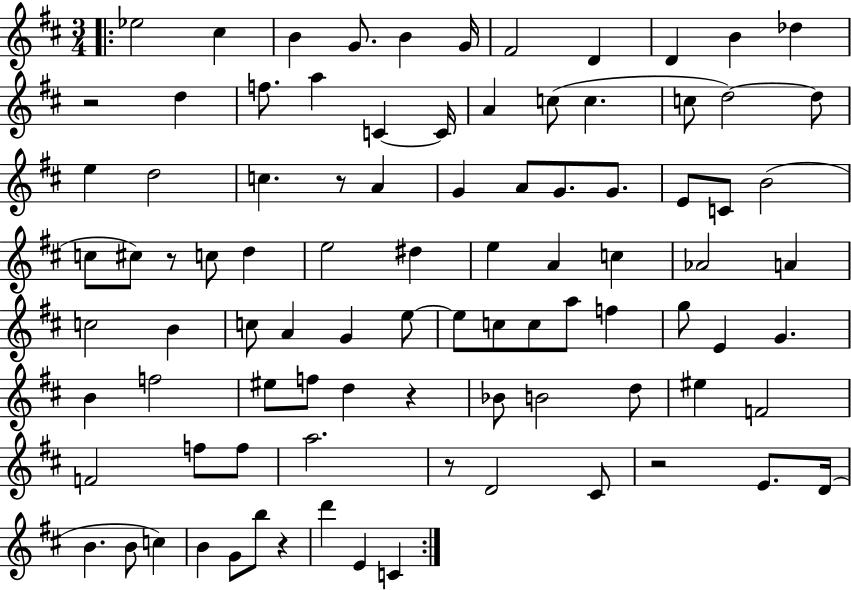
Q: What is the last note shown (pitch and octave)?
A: C4